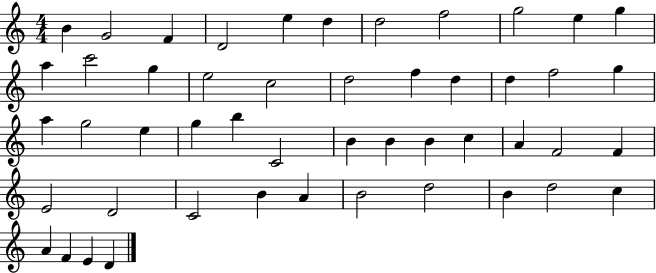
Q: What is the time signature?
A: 4/4